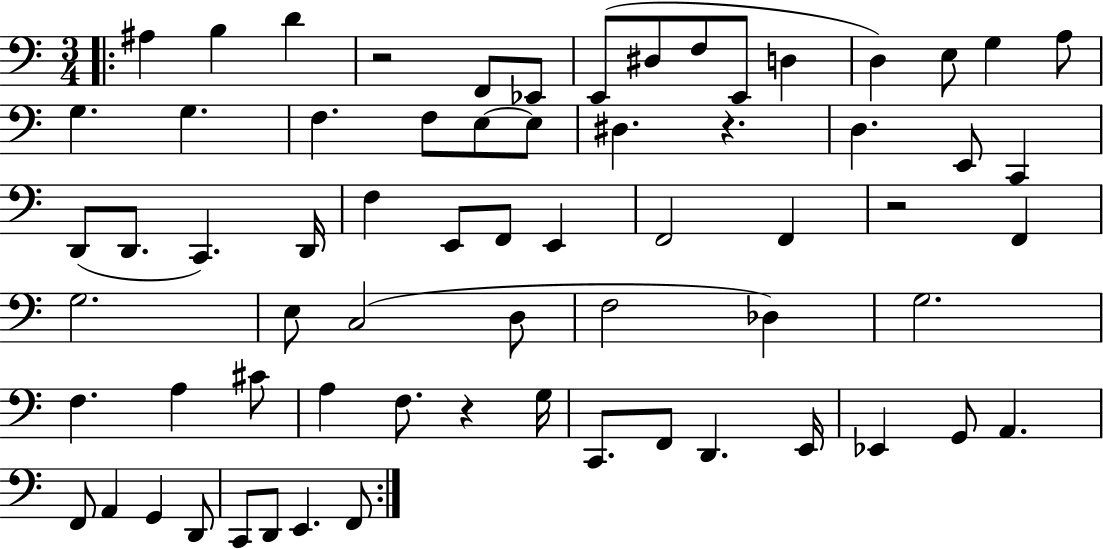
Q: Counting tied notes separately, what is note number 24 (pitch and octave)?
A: C2